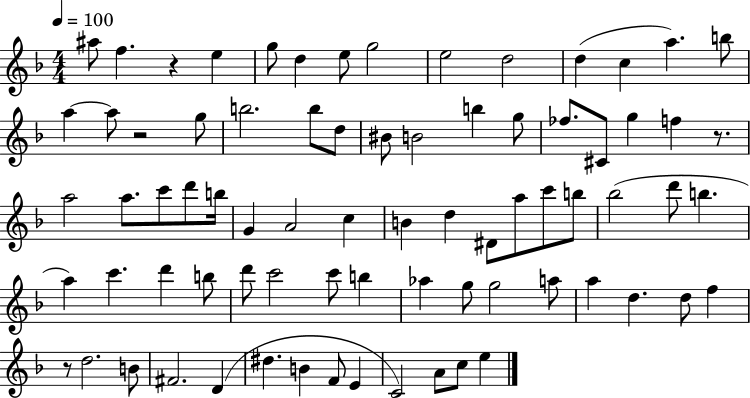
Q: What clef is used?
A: treble